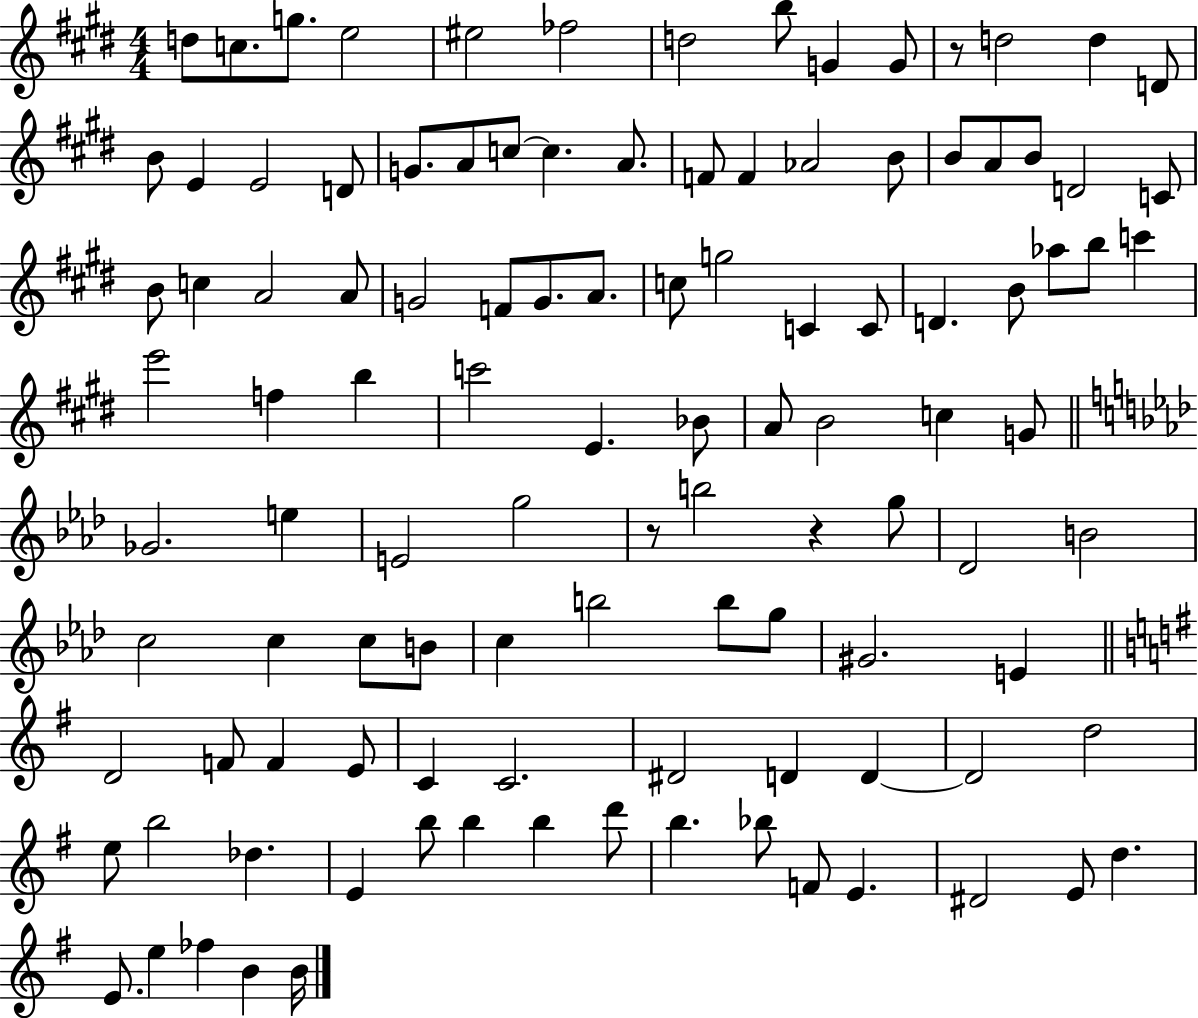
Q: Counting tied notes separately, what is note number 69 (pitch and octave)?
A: C5